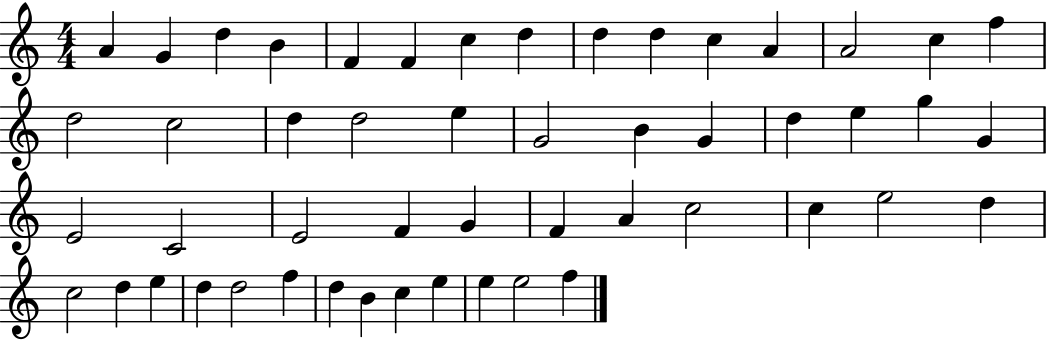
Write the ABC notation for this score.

X:1
T:
M:4/4
L:1/8
K:C
A2 G2 d2 B2 | F2 F2 c2 d2 | d2 d2 c2 A2 | A4 c2 f2 |
d4 c4 | d2 d4 e2 | G4 B2 G2 | d2 e2 g2 G2 |
E4 C4 | E4 F2 G2 | F2 A2 c4 | c2 e4 d2 |
c4 d2 e2 | d2 d4 f2 | d2 B2 c2 e2 | e2 e4 f2 |]